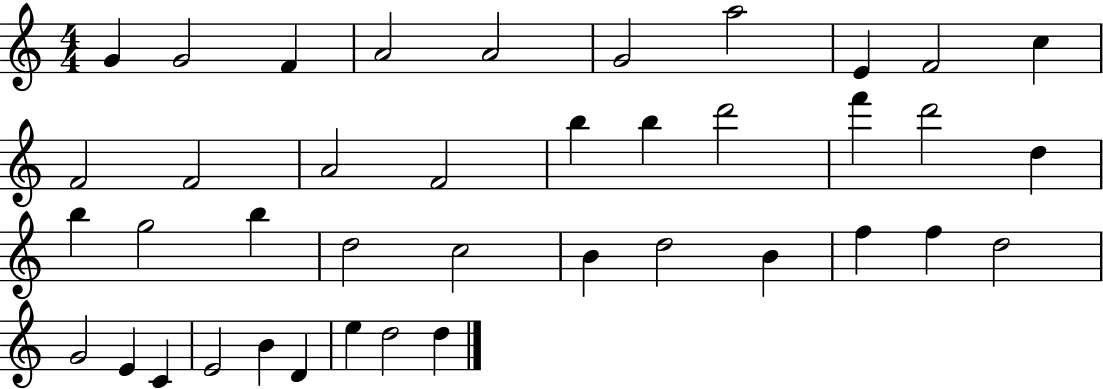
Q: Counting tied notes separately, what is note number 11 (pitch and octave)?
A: F4